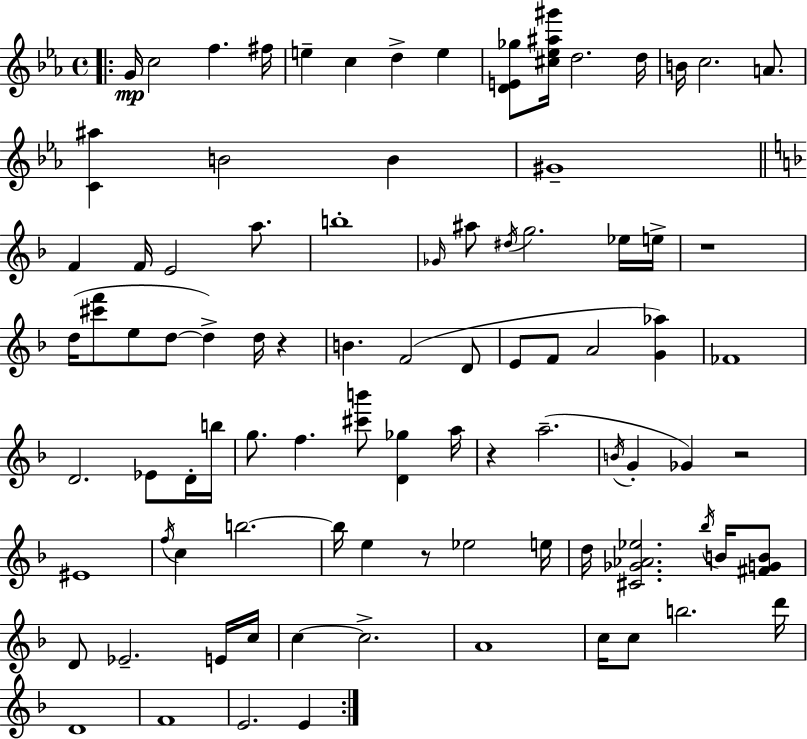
{
  \clef treble
  \time 4/4
  \defaultTimeSignature
  \key ees \major
  \repeat volta 2 { \bar ".|:" g'16\mp c''2 f''4. fis''16 | e''4-- c''4 d''4-> e''4 | <d' e' ges''>8 <cis'' ees'' ais'' gis'''>16 d''2. d''16 | b'16 c''2. a'8. | \break <c' ais''>4 b'2 b'4 | gis'1-- | \bar "||" \break \key f \major f'4 f'16 e'2 a''8. | b''1-. | \grace { ges'16 } ais''8 \acciaccatura { dis''16 } g''2. ees''16 e''16-> | r1 | \break d''16( <cis''' f'''>8 e''8 d''8~ d''4->) d''16 r4 | b'4. f'2( d'8 | e'8 f'8 a'2 <g' aes''>4) | fes'1 | \break d'2. ees'8 d'16-. b''16 | g''8. f''4. <cis''' b'''>8 <d' ges''>4 a''16 | r4 a''2.--( | \acciaccatura { b'16 } g'4-. ges'4) r2 | \break eis'1 | \acciaccatura { f''16 } c''4 b''2.~ | b''16 e''4 r8 ees''2 e''16 | d''16 <cis' ges' aes' ees''>2. \acciaccatura { bes''16 } b'16 <fis' g' b'>8 | \break d'8 ees'2.-- e'16 c''16 | c''4~ c''2.-> | a'1 | c''16 c''8 b''2. d'''16 | \break d'1 | f'1 | e'2. e'4 | }
}